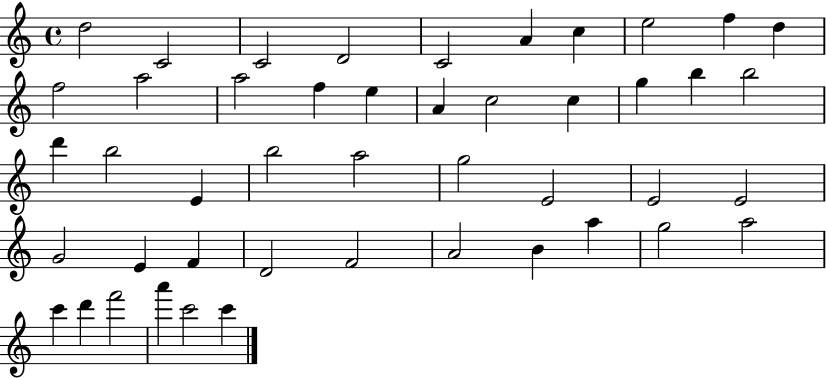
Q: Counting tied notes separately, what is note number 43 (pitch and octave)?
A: F6